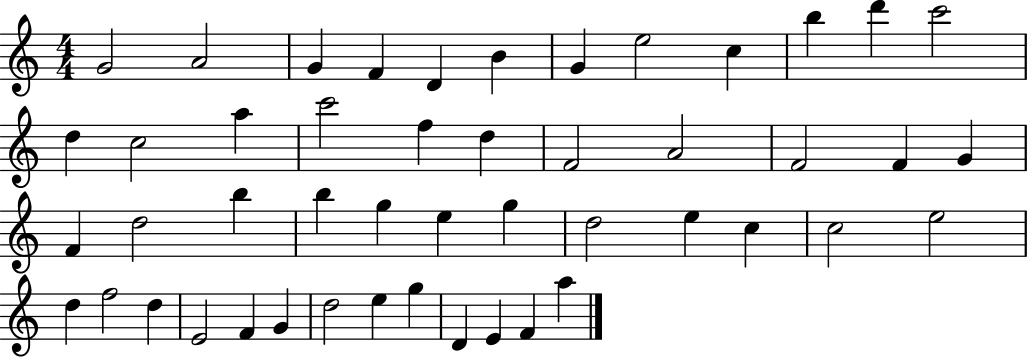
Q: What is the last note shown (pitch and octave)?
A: A5